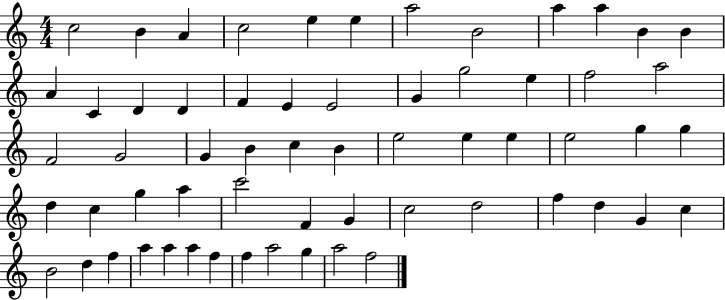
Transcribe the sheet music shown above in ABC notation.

X:1
T:
M:4/4
L:1/8
K:C
c4 B2 A2 | c4 e2 e2 | a4 B4 | a2 a2 B2 B2 |
A2 C2 D2 D2 | F2 E2 E4 | G2 g4 e2 | f4 a4 |
F4 G4 | G2 B2 c2 B2 | e4 e2 e2 | e4 g2 g2 |
d2 c2 g2 a2 | c'4 F2 G2 | c4 d4 | f2 d2 G2 c2 |
B4 d2 f2 | a2 a2 a2 f2 | f2 a4 g2 | a4 f4 |]